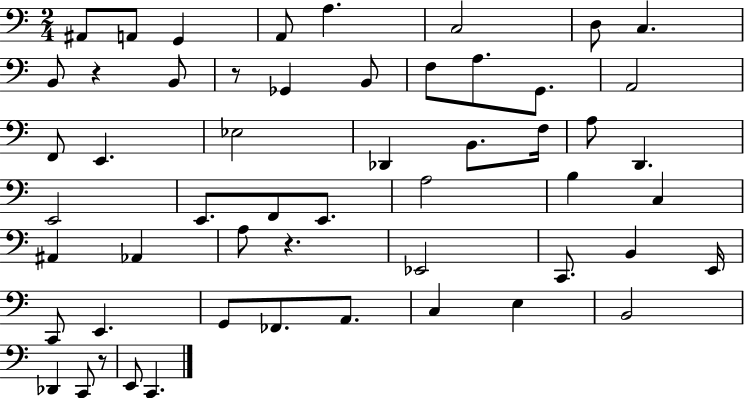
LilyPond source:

{
  \clef bass
  \numericTimeSignature
  \time 2/4
  \key c \major
  ais,8 a,8 g,4 | a,8 a4. | c2 | d8 c4. | \break b,8 r4 b,8 | r8 ges,4 b,8 | f8 a8. g,8. | a,2 | \break f,8 e,4. | ees2 | des,4 b,8. f16 | a8 d,4. | \break e,2 | e,8. f,8 e,8. | a2 | b4 c4 | \break ais,4 aes,4 | a8 r4. | ees,2 | c,8. b,4 e,16 | \break c,8 e,4. | g,8 fes,8. a,8. | c4 e4 | b,2 | \break des,4 c,8 r8 | e,8 c,4. | \bar "|."
}